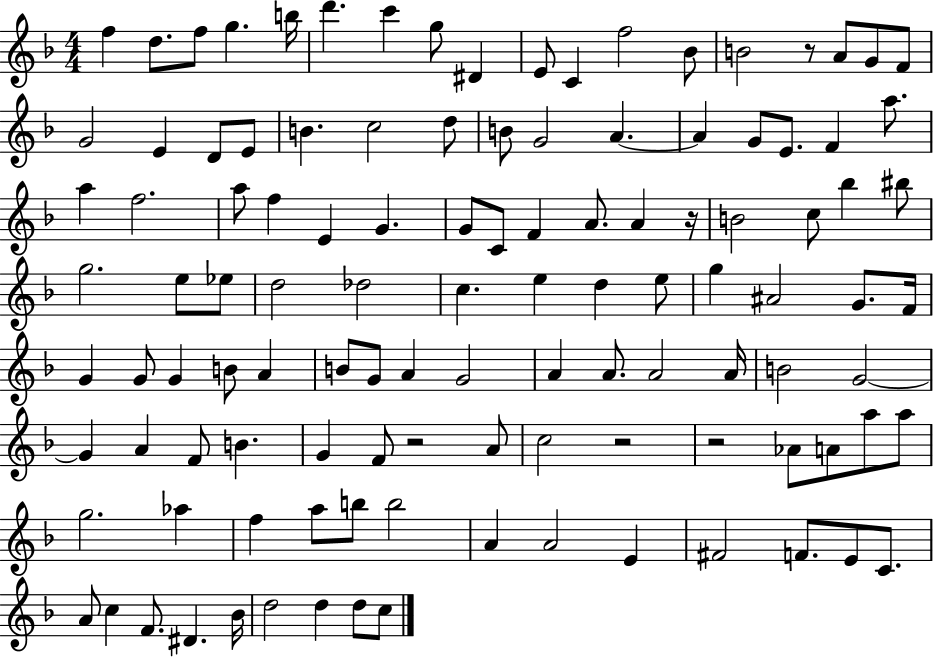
{
  \clef treble
  \numericTimeSignature
  \time 4/4
  \key f \major
  f''4 d''8. f''8 g''4. b''16 | d'''4. c'''4 g''8 dis'4 | e'8 c'4 f''2 bes'8 | b'2 r8 a'8 g'8 f'8 | \break g'2 e'4 d'8 e'8 | b'4. c''2 d''8 | b'8 g'2 a'4.~ | a'4 g'8 e'8. f'4 a''8. | \break a''4 f''2. | a''8 f''4 e'4 g'4. | g'8 c'8 f'4 a'8. a'4 r16 | b'2 c''8 bes''4 bis''8 | \break g''2. e''8 ees''8 | d''2 des''2 | c''4. e''4 d''4 e''8 | g''4 ais'2 g'8. f'16 | \break g'4 g'8 g'4 b'8 a'4 | b'8 g'8 a'4 g'2 | a'4 a'8. a'2 a'16 | b'2 g'2~ | \break g'4 a'4 f'8 b'4. | g'4 f'8 r2 a'8 | c''2 r2 | r2 aes'8 a'8 a''8 a''8 | \break g''2. aes''4 | f''4 a''8 b''8 b''2 | a'4 a'2 e'4 | fis'2 f'8. e'8 c'8. | \break a'8 c''4 f'8. dis'4. bes'16 | d''2 d''4 d''8 c''8 | \bar "|."
}